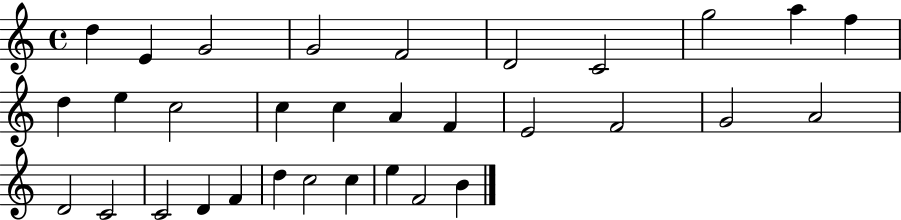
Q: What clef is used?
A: treble